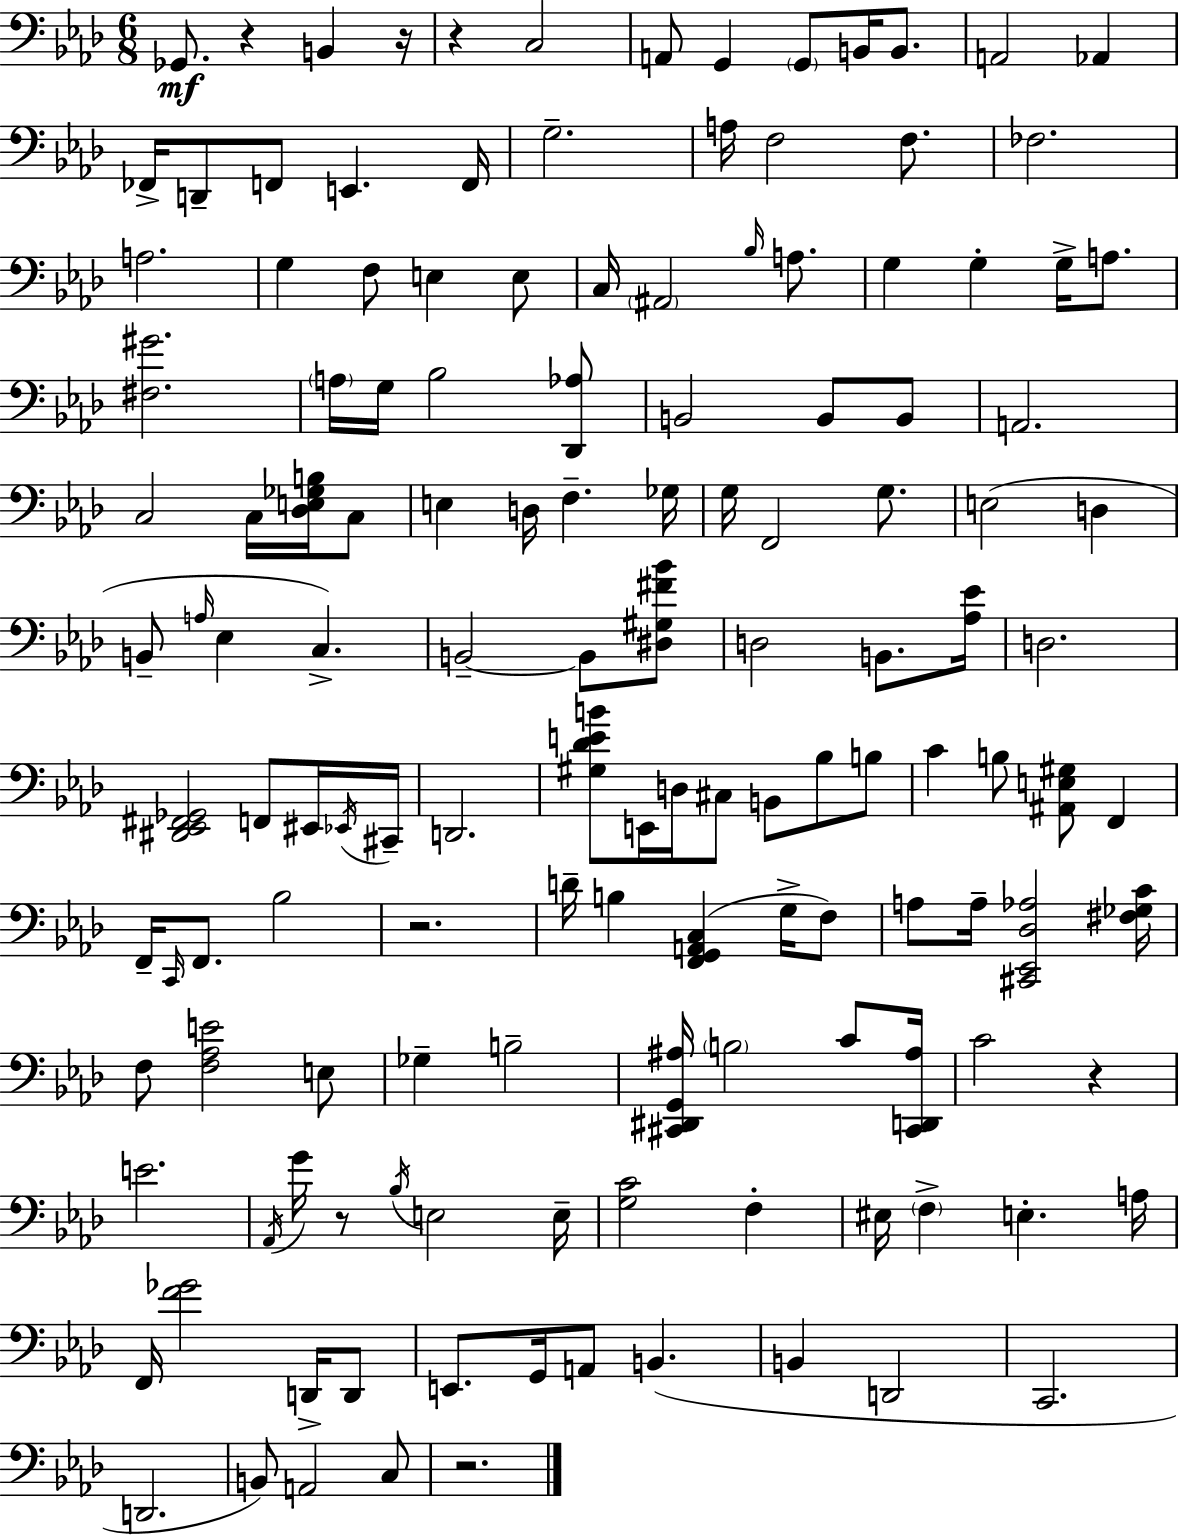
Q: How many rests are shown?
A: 7